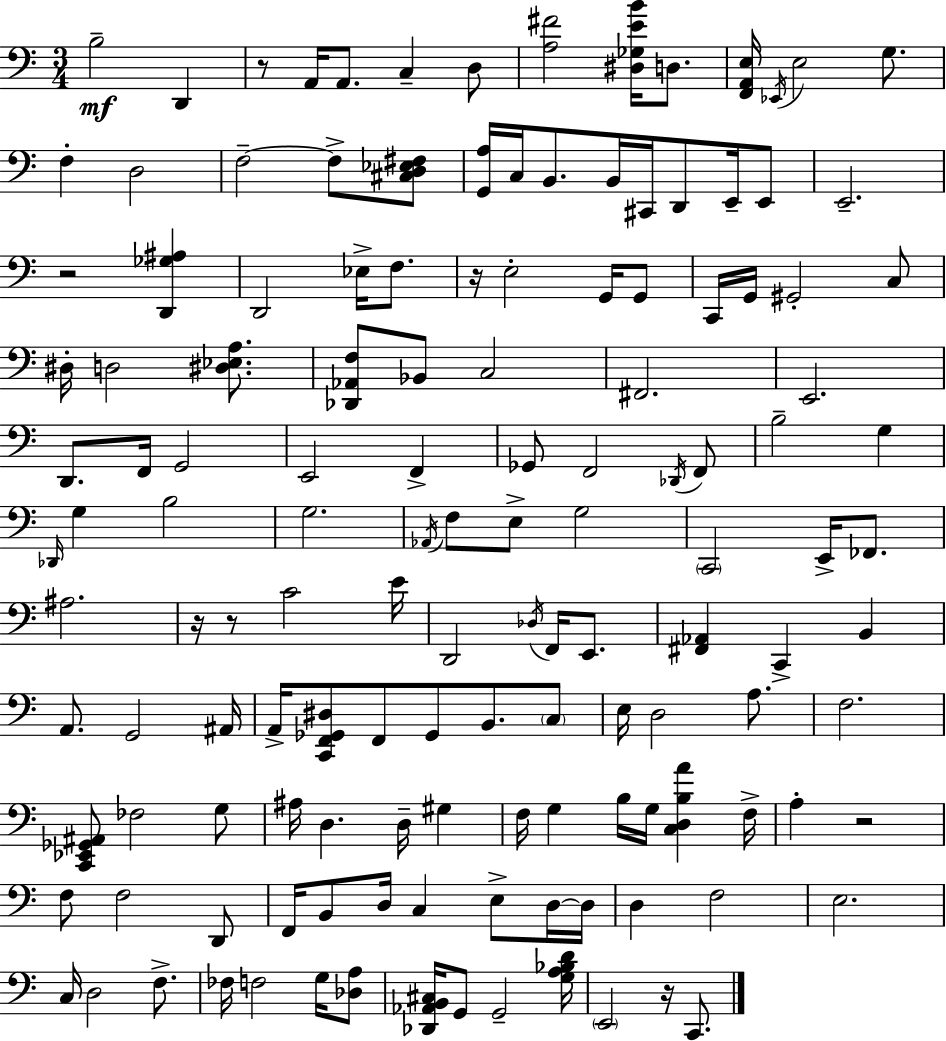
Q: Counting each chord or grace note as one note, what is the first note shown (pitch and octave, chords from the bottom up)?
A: B3